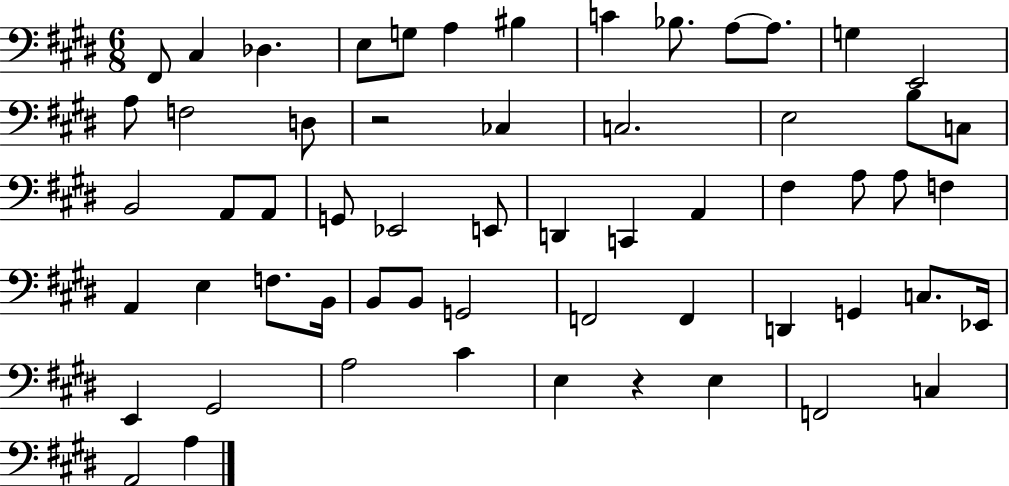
F#2/e C#3/q Db3/q. E3/e G3/e A3/q B#3/q C4/q Bb3/e. A3/e A3/e. G3/q E2/h A3/e F3/h D3/e R/h Cb3/q C3/h. E3/h B3/e C3/e B2/h A2/e A2/e G2/e Eb2/h E2/e D2/q C2/q A2/q F#3/q A3/e A3/e F3/q A2/q E3/q F3/e. B2/s B2/e B2/e G2/h F2/h F2/q D2/q G2/q C3/e. Eb2/s E2/q G#2/h A3/h C#4/q E3/q R/q E3/q F2/h C3/q A2/h A3/q